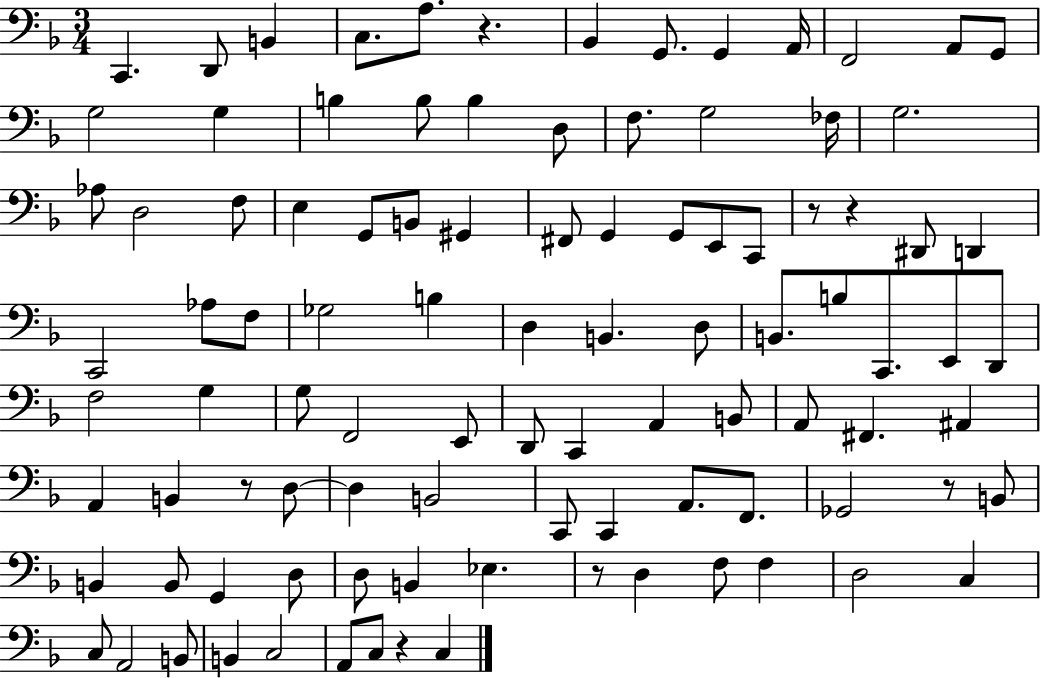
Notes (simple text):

C2/q. D2/e B2/q C3/e. A3/e. R/q. Bb2/q G2/e. G2/q A2/s F2/h A2/e G2/e G3/h G3/q B3/q B3/e B3/q D3/e F3/e. G3/h Fb3/s G3/h. Ab3/e D3/h F3/e E3/q G2/e B2/e G#2/q F#2/e G2/q G2/e E2/e C2/e R/e R/q D#2/e D2/q C2/h Ab3/e F3/e Gb3/h B3/q D3/q B2/q. D3/e B2/e. B3/e C2/e. E2/e D2/e F3/h G3/q G3/e F2/h E2/e D2/e C2/q A2/q B2/e A2/e F#2/q. A#2/q A2/q B2/q R/e D3/e D3/q B2/h C2/e C2/q A2/e. F2/e. Gb2/h R/e B2/e B2/q B2/e G2/q D3/e D3/e B2/q Eb3/q. R/e D3/q F3/e F3/q D3/h C3/q C3/e A2/h B2/e B2/q C3/h A2/e C3/e R/q C3/q